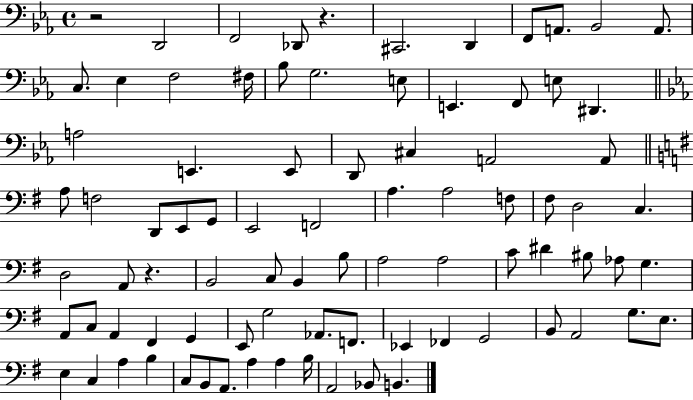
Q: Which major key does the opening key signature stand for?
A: Eb major